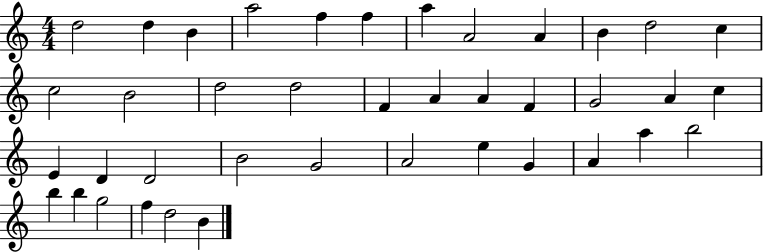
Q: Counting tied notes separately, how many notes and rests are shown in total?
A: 40